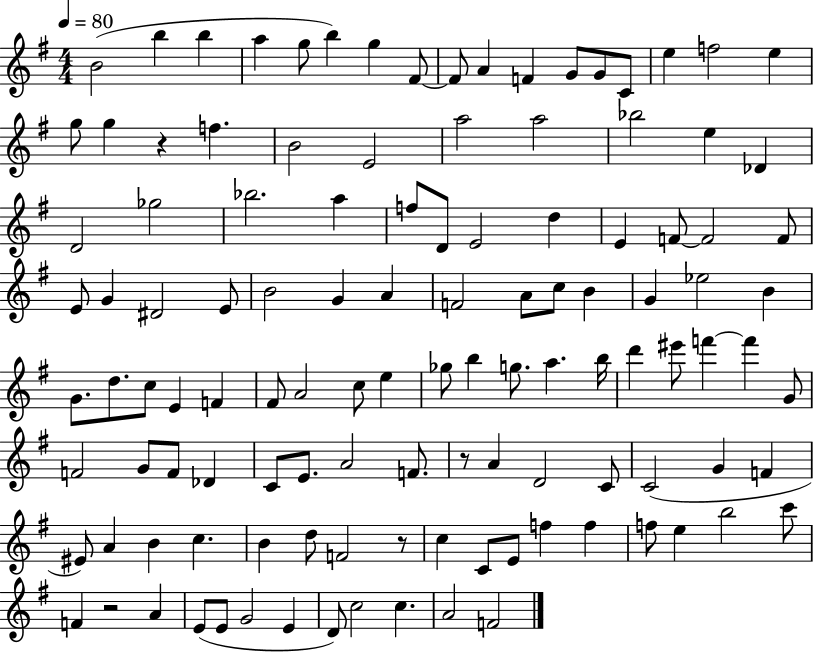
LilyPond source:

{
  \clef treble
  \numericTimeSignature
  \time 4/4
  \key g \major
  \tempo 4 = 80
  b'2( b''4 b''4 | a''4 g''8 b''4) g''4 fis'8~ | fis'8 a'4 f'4 g'8 g'8 c'8 | e''4 f''2 e''4 | \break g''8 g''4 r4 f''4. | b'2 e'2 | a''2 a''2 | bes''2 e''4 des'4 | \break d'2 ges''2 | bes''2. a''4 | f''8 d'8 e'2 d''4 | e'4 f'8~ f'2 f'8 | \break e'8 g'4 dis'2 e'8 | b'2 g'4 a'4 | f'2 a'8 c''8 b'4 | g'4 ees''2 b'4 | \break g'8. d''8. c''8 e'4 f'4 | fis'8 a'2 c''8 e''4 | ges''8 b''4 g''8. a''4. b''16 | d'''4 eis'''8 f'''4~ f'''4 g'8 | \break f'2 g'8 f'8 des'4 | c'8 e'8. a'2 f'8. | r8 a'4 d'2 c'8 | c'2( g'4 f'4 | \break eis'8) a'4 b'4 c''4. | b'4 d''8 f'2 r8 | c''4 c'8 e'8 f''4 f''4 | f''8 e''4 b''2 c'''8 | \break f'4 r2 a'4 | e'8( e'8 g'2 e'4 | d'8) c''2 c''4. | a'2 f'2 | \break \bar "|."
}